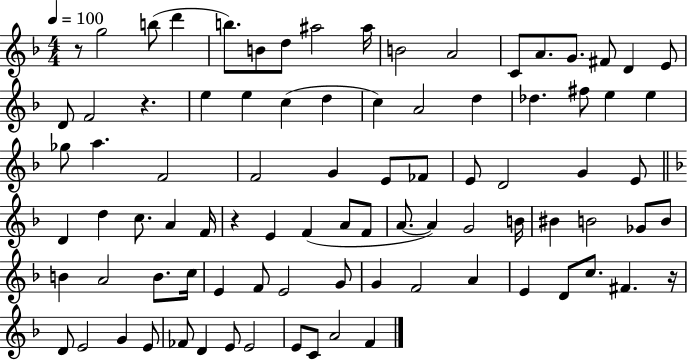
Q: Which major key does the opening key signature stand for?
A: F major